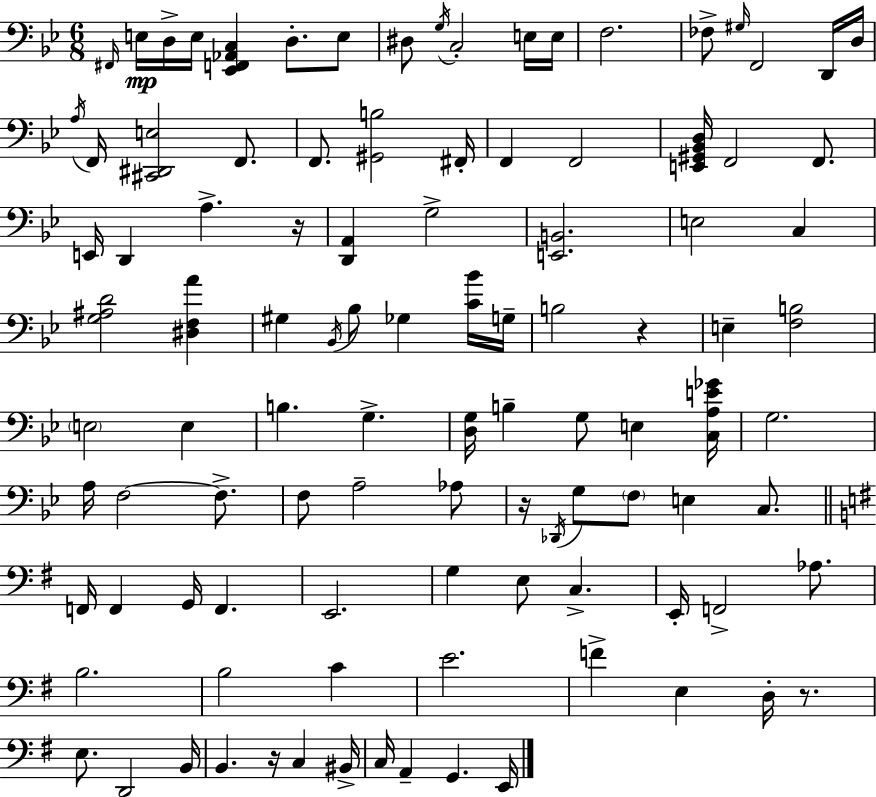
{F#2/s} E3/s D3/s E3/s [Eb2,F2,Ab2,C3]/q D3/e. E3/e D#3/e {G3/s} C3/h E3/s E3/s F3/h. Fb3/e {G#3/s} F2/h D2/s D3/s {A3/s} F2/s [C#2,D#2,E3]/h F2/e. F2/e. [G#2,B3]/h F#2/s F2/q F2/h [E2,G#2,Bb2,D3]/s F2/h F2/e. E2/s D2/q A3/q. R/s [D2,A2]/q G3/h [E2,B2]/h. E3/h C3/q [G3,A#3,D4]/h [D#3,F3,A4]/q G#3/q {Bb2/s} Bb3/e Gb3/q [C4,Bb4]/s G3/s B3/h R/q E3/q [F3,B3]/h E3/h E3/q B3/q. G3/q. [D3,G3]/s B3/q G3/e E3/q [C3,A3,E4,Gb4]/s G3/h. A3/s F3/h F3/e. F3/e A3/h Ab3/e R/s {Db2/s} G3/e F3/e E3/q C3/e. F2/s F2/q G2/s F2/q. E2/h. G3/q E3/e C3/q. E2/s F2/h Ab3/e. B3/h. B3/h C4/q E4/h. F4/q E3/q D3/s R/e. E3/e. D2/h B2/s B2/q. R/s C3/q B#2/s C3/s A2/q G2/q. E2/s